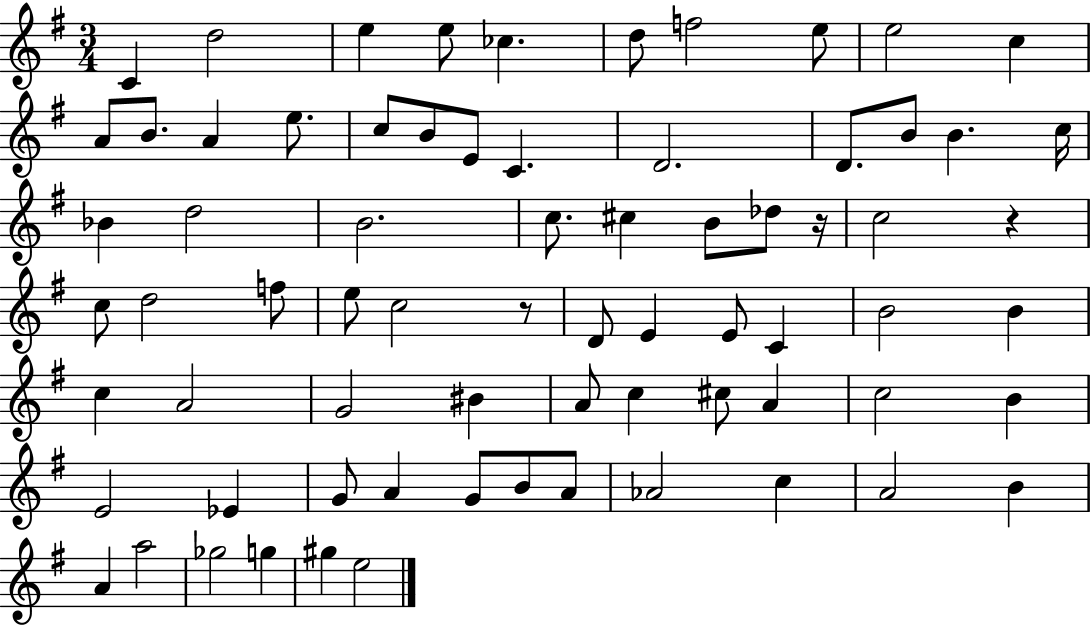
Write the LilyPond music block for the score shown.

{
  \clef treble
  \numericTimeSignature
  \time 3/4
  \key g \major
  c'4 d''2 | e''4 e''8 ces''4. | d''8 f''2 e''8 | e''2 c''4 | \break a'8 b'8. a'4 e''8. | c''8 b'8 e'8 c'4. | d'2. | d'8. b'8 b'4. c''16 | \break bes'4 d''2 | b'2. | c''8. cis''4 b'8 des''8 r16 | c''2 r4 | \break c''8 d''2 f''8 | e''8 c''2 r8 | d'8 e'4 e'8 c'4 | b'2 b'4 | \break c''4 a'2 | g'2 bis'4 | a'8 c''4 cis''8 a'4 | c''2 b'4 | \break e'2 ees'4 | g'8 a'4 g'8 b'8 a'8 | aes'2 c''4 | a'2 b'4 | \break a'4 a''2 | ges''2 g''4 | gis''4 e''2 | \bar "|."
}